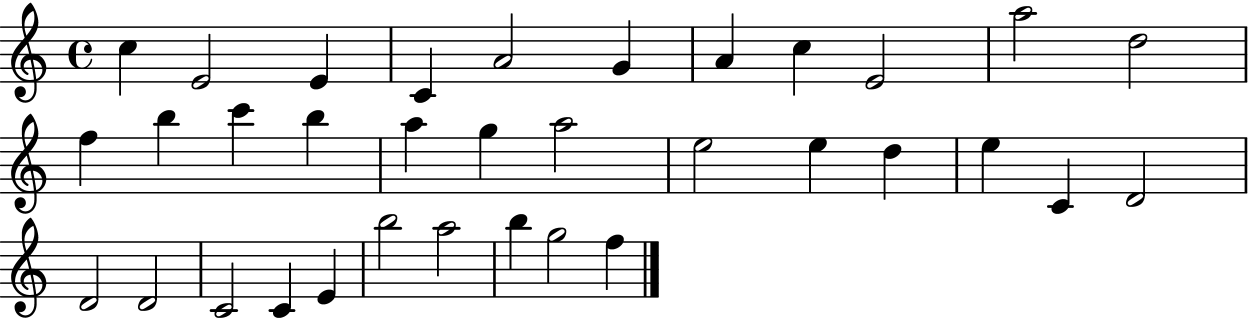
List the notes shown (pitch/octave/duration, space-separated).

C5/q E4/h E4/q C4/q A4/h G4/q A4/q C5/q E4/h A5/h D5/h F5/q B5/q C6/q B5/q A5/q G5/q A5/h E5/h E5/q D5/q E5/q C4/q D4/h D4/h D4/h C4/h C4/q E4/q B5/h A5/h B5/q G5/h F5/q